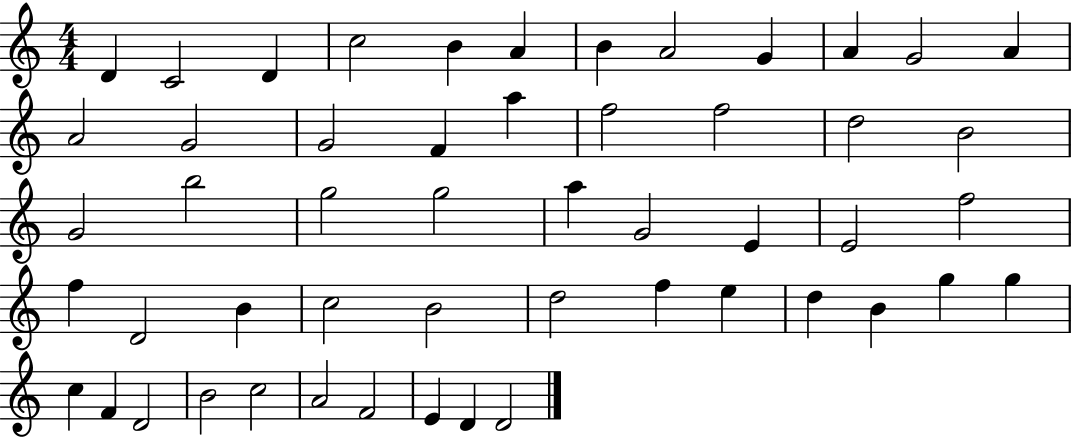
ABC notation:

X:1
T:
M:4/4
L:1/8
K:C
D2 C4 D2 | c4 B2 A2 | B2 A4 G2 | A2 G4 A2 |
A4 G4 | G4 F2 a2 | f4 f4 | d4 B4 |
G4 b4 | g4 g4 | a2 G4 E2 | E4 f4 |
f2 D4 B2 | c4 B4 | d4 f2 e2 | d2 B2 g2 g2 |
c2 F2 D4 | B4 c4 | A4 F4 | E2 D2 D4 |]